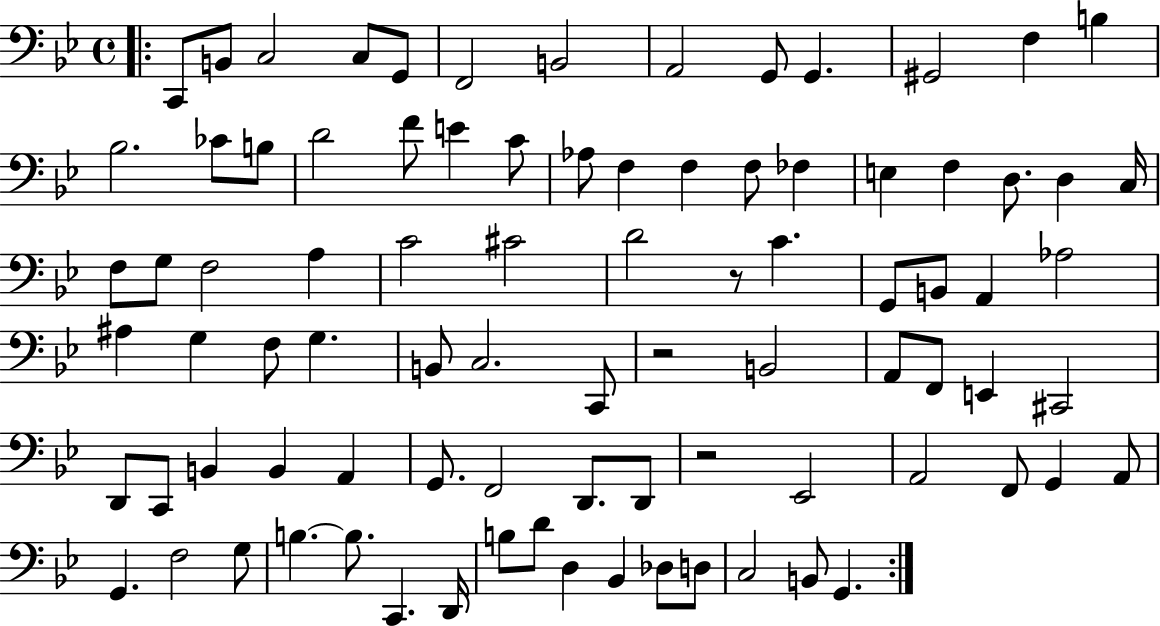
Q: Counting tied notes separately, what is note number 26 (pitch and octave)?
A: E3